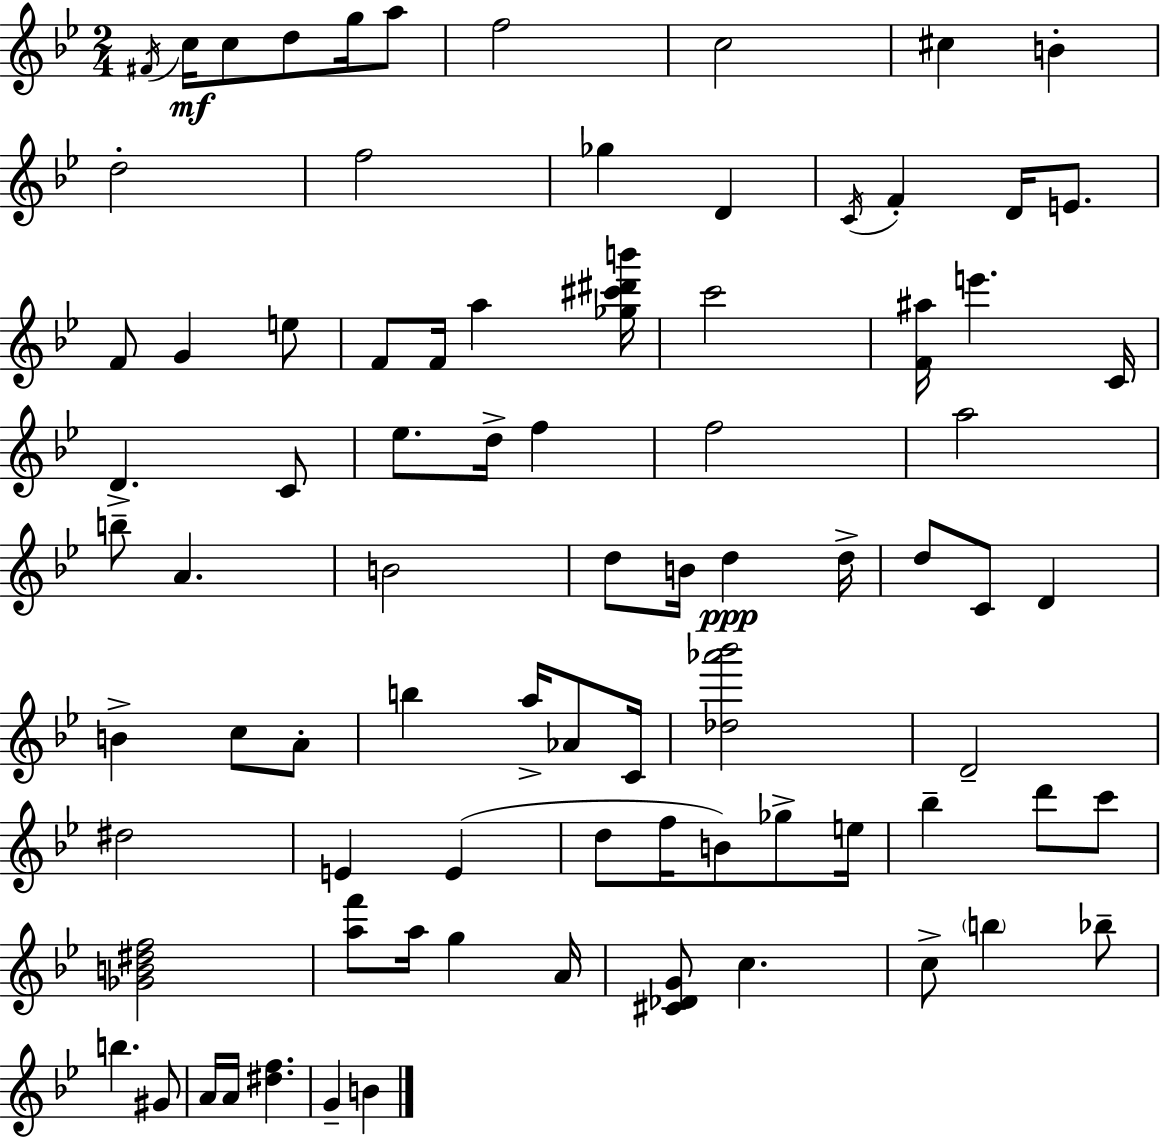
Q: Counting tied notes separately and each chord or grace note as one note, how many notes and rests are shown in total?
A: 83